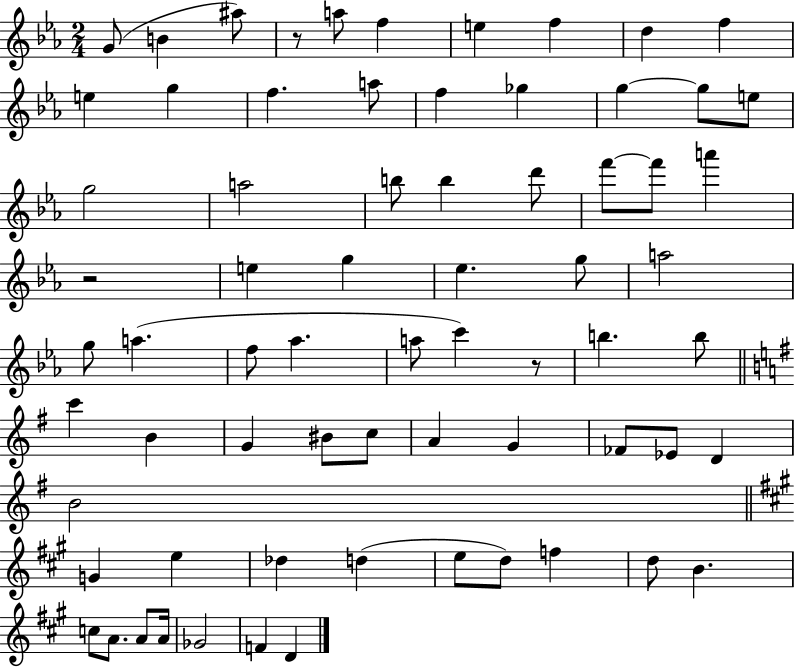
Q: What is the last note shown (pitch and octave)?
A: D4